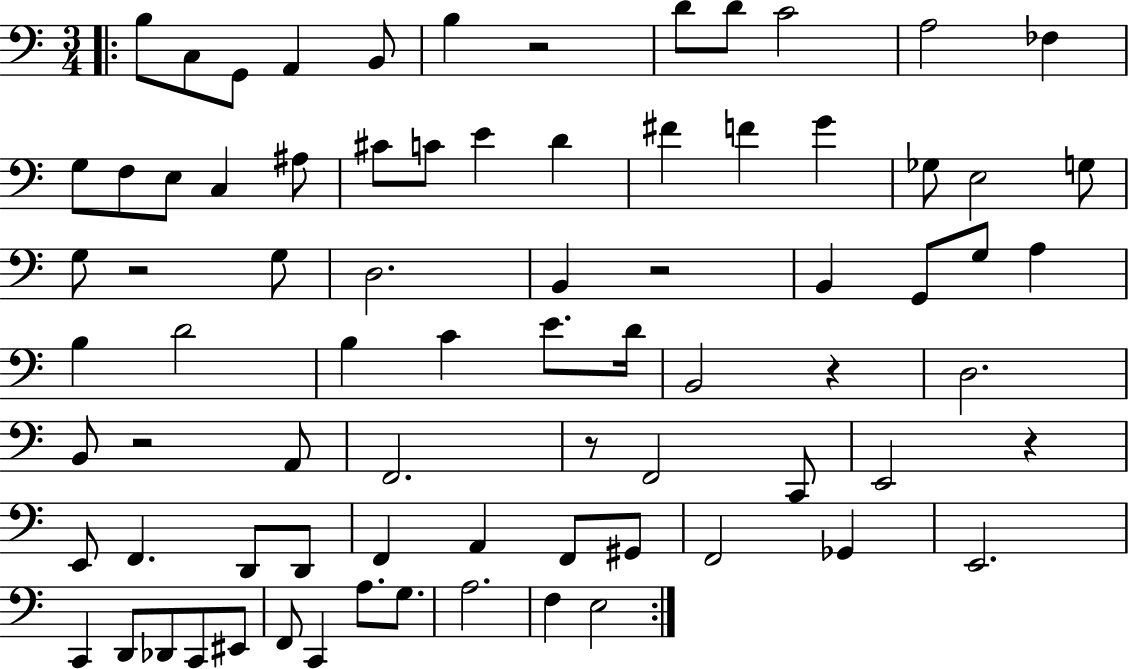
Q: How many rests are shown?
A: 7